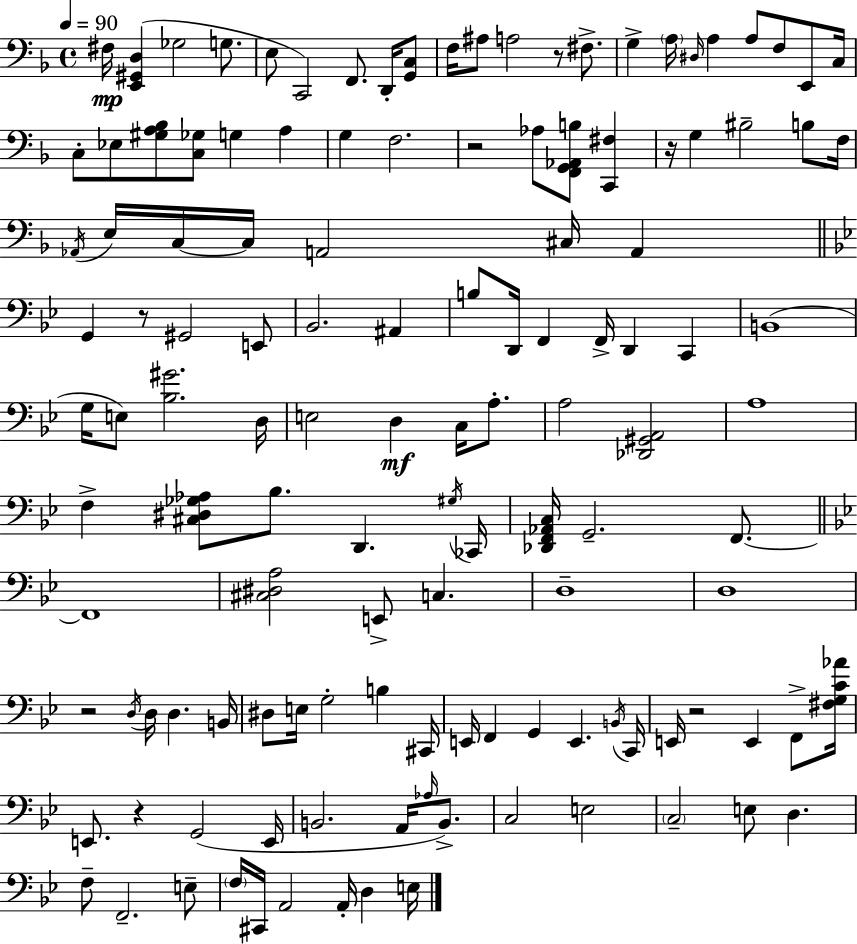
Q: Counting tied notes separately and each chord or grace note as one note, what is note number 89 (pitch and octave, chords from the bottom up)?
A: B3